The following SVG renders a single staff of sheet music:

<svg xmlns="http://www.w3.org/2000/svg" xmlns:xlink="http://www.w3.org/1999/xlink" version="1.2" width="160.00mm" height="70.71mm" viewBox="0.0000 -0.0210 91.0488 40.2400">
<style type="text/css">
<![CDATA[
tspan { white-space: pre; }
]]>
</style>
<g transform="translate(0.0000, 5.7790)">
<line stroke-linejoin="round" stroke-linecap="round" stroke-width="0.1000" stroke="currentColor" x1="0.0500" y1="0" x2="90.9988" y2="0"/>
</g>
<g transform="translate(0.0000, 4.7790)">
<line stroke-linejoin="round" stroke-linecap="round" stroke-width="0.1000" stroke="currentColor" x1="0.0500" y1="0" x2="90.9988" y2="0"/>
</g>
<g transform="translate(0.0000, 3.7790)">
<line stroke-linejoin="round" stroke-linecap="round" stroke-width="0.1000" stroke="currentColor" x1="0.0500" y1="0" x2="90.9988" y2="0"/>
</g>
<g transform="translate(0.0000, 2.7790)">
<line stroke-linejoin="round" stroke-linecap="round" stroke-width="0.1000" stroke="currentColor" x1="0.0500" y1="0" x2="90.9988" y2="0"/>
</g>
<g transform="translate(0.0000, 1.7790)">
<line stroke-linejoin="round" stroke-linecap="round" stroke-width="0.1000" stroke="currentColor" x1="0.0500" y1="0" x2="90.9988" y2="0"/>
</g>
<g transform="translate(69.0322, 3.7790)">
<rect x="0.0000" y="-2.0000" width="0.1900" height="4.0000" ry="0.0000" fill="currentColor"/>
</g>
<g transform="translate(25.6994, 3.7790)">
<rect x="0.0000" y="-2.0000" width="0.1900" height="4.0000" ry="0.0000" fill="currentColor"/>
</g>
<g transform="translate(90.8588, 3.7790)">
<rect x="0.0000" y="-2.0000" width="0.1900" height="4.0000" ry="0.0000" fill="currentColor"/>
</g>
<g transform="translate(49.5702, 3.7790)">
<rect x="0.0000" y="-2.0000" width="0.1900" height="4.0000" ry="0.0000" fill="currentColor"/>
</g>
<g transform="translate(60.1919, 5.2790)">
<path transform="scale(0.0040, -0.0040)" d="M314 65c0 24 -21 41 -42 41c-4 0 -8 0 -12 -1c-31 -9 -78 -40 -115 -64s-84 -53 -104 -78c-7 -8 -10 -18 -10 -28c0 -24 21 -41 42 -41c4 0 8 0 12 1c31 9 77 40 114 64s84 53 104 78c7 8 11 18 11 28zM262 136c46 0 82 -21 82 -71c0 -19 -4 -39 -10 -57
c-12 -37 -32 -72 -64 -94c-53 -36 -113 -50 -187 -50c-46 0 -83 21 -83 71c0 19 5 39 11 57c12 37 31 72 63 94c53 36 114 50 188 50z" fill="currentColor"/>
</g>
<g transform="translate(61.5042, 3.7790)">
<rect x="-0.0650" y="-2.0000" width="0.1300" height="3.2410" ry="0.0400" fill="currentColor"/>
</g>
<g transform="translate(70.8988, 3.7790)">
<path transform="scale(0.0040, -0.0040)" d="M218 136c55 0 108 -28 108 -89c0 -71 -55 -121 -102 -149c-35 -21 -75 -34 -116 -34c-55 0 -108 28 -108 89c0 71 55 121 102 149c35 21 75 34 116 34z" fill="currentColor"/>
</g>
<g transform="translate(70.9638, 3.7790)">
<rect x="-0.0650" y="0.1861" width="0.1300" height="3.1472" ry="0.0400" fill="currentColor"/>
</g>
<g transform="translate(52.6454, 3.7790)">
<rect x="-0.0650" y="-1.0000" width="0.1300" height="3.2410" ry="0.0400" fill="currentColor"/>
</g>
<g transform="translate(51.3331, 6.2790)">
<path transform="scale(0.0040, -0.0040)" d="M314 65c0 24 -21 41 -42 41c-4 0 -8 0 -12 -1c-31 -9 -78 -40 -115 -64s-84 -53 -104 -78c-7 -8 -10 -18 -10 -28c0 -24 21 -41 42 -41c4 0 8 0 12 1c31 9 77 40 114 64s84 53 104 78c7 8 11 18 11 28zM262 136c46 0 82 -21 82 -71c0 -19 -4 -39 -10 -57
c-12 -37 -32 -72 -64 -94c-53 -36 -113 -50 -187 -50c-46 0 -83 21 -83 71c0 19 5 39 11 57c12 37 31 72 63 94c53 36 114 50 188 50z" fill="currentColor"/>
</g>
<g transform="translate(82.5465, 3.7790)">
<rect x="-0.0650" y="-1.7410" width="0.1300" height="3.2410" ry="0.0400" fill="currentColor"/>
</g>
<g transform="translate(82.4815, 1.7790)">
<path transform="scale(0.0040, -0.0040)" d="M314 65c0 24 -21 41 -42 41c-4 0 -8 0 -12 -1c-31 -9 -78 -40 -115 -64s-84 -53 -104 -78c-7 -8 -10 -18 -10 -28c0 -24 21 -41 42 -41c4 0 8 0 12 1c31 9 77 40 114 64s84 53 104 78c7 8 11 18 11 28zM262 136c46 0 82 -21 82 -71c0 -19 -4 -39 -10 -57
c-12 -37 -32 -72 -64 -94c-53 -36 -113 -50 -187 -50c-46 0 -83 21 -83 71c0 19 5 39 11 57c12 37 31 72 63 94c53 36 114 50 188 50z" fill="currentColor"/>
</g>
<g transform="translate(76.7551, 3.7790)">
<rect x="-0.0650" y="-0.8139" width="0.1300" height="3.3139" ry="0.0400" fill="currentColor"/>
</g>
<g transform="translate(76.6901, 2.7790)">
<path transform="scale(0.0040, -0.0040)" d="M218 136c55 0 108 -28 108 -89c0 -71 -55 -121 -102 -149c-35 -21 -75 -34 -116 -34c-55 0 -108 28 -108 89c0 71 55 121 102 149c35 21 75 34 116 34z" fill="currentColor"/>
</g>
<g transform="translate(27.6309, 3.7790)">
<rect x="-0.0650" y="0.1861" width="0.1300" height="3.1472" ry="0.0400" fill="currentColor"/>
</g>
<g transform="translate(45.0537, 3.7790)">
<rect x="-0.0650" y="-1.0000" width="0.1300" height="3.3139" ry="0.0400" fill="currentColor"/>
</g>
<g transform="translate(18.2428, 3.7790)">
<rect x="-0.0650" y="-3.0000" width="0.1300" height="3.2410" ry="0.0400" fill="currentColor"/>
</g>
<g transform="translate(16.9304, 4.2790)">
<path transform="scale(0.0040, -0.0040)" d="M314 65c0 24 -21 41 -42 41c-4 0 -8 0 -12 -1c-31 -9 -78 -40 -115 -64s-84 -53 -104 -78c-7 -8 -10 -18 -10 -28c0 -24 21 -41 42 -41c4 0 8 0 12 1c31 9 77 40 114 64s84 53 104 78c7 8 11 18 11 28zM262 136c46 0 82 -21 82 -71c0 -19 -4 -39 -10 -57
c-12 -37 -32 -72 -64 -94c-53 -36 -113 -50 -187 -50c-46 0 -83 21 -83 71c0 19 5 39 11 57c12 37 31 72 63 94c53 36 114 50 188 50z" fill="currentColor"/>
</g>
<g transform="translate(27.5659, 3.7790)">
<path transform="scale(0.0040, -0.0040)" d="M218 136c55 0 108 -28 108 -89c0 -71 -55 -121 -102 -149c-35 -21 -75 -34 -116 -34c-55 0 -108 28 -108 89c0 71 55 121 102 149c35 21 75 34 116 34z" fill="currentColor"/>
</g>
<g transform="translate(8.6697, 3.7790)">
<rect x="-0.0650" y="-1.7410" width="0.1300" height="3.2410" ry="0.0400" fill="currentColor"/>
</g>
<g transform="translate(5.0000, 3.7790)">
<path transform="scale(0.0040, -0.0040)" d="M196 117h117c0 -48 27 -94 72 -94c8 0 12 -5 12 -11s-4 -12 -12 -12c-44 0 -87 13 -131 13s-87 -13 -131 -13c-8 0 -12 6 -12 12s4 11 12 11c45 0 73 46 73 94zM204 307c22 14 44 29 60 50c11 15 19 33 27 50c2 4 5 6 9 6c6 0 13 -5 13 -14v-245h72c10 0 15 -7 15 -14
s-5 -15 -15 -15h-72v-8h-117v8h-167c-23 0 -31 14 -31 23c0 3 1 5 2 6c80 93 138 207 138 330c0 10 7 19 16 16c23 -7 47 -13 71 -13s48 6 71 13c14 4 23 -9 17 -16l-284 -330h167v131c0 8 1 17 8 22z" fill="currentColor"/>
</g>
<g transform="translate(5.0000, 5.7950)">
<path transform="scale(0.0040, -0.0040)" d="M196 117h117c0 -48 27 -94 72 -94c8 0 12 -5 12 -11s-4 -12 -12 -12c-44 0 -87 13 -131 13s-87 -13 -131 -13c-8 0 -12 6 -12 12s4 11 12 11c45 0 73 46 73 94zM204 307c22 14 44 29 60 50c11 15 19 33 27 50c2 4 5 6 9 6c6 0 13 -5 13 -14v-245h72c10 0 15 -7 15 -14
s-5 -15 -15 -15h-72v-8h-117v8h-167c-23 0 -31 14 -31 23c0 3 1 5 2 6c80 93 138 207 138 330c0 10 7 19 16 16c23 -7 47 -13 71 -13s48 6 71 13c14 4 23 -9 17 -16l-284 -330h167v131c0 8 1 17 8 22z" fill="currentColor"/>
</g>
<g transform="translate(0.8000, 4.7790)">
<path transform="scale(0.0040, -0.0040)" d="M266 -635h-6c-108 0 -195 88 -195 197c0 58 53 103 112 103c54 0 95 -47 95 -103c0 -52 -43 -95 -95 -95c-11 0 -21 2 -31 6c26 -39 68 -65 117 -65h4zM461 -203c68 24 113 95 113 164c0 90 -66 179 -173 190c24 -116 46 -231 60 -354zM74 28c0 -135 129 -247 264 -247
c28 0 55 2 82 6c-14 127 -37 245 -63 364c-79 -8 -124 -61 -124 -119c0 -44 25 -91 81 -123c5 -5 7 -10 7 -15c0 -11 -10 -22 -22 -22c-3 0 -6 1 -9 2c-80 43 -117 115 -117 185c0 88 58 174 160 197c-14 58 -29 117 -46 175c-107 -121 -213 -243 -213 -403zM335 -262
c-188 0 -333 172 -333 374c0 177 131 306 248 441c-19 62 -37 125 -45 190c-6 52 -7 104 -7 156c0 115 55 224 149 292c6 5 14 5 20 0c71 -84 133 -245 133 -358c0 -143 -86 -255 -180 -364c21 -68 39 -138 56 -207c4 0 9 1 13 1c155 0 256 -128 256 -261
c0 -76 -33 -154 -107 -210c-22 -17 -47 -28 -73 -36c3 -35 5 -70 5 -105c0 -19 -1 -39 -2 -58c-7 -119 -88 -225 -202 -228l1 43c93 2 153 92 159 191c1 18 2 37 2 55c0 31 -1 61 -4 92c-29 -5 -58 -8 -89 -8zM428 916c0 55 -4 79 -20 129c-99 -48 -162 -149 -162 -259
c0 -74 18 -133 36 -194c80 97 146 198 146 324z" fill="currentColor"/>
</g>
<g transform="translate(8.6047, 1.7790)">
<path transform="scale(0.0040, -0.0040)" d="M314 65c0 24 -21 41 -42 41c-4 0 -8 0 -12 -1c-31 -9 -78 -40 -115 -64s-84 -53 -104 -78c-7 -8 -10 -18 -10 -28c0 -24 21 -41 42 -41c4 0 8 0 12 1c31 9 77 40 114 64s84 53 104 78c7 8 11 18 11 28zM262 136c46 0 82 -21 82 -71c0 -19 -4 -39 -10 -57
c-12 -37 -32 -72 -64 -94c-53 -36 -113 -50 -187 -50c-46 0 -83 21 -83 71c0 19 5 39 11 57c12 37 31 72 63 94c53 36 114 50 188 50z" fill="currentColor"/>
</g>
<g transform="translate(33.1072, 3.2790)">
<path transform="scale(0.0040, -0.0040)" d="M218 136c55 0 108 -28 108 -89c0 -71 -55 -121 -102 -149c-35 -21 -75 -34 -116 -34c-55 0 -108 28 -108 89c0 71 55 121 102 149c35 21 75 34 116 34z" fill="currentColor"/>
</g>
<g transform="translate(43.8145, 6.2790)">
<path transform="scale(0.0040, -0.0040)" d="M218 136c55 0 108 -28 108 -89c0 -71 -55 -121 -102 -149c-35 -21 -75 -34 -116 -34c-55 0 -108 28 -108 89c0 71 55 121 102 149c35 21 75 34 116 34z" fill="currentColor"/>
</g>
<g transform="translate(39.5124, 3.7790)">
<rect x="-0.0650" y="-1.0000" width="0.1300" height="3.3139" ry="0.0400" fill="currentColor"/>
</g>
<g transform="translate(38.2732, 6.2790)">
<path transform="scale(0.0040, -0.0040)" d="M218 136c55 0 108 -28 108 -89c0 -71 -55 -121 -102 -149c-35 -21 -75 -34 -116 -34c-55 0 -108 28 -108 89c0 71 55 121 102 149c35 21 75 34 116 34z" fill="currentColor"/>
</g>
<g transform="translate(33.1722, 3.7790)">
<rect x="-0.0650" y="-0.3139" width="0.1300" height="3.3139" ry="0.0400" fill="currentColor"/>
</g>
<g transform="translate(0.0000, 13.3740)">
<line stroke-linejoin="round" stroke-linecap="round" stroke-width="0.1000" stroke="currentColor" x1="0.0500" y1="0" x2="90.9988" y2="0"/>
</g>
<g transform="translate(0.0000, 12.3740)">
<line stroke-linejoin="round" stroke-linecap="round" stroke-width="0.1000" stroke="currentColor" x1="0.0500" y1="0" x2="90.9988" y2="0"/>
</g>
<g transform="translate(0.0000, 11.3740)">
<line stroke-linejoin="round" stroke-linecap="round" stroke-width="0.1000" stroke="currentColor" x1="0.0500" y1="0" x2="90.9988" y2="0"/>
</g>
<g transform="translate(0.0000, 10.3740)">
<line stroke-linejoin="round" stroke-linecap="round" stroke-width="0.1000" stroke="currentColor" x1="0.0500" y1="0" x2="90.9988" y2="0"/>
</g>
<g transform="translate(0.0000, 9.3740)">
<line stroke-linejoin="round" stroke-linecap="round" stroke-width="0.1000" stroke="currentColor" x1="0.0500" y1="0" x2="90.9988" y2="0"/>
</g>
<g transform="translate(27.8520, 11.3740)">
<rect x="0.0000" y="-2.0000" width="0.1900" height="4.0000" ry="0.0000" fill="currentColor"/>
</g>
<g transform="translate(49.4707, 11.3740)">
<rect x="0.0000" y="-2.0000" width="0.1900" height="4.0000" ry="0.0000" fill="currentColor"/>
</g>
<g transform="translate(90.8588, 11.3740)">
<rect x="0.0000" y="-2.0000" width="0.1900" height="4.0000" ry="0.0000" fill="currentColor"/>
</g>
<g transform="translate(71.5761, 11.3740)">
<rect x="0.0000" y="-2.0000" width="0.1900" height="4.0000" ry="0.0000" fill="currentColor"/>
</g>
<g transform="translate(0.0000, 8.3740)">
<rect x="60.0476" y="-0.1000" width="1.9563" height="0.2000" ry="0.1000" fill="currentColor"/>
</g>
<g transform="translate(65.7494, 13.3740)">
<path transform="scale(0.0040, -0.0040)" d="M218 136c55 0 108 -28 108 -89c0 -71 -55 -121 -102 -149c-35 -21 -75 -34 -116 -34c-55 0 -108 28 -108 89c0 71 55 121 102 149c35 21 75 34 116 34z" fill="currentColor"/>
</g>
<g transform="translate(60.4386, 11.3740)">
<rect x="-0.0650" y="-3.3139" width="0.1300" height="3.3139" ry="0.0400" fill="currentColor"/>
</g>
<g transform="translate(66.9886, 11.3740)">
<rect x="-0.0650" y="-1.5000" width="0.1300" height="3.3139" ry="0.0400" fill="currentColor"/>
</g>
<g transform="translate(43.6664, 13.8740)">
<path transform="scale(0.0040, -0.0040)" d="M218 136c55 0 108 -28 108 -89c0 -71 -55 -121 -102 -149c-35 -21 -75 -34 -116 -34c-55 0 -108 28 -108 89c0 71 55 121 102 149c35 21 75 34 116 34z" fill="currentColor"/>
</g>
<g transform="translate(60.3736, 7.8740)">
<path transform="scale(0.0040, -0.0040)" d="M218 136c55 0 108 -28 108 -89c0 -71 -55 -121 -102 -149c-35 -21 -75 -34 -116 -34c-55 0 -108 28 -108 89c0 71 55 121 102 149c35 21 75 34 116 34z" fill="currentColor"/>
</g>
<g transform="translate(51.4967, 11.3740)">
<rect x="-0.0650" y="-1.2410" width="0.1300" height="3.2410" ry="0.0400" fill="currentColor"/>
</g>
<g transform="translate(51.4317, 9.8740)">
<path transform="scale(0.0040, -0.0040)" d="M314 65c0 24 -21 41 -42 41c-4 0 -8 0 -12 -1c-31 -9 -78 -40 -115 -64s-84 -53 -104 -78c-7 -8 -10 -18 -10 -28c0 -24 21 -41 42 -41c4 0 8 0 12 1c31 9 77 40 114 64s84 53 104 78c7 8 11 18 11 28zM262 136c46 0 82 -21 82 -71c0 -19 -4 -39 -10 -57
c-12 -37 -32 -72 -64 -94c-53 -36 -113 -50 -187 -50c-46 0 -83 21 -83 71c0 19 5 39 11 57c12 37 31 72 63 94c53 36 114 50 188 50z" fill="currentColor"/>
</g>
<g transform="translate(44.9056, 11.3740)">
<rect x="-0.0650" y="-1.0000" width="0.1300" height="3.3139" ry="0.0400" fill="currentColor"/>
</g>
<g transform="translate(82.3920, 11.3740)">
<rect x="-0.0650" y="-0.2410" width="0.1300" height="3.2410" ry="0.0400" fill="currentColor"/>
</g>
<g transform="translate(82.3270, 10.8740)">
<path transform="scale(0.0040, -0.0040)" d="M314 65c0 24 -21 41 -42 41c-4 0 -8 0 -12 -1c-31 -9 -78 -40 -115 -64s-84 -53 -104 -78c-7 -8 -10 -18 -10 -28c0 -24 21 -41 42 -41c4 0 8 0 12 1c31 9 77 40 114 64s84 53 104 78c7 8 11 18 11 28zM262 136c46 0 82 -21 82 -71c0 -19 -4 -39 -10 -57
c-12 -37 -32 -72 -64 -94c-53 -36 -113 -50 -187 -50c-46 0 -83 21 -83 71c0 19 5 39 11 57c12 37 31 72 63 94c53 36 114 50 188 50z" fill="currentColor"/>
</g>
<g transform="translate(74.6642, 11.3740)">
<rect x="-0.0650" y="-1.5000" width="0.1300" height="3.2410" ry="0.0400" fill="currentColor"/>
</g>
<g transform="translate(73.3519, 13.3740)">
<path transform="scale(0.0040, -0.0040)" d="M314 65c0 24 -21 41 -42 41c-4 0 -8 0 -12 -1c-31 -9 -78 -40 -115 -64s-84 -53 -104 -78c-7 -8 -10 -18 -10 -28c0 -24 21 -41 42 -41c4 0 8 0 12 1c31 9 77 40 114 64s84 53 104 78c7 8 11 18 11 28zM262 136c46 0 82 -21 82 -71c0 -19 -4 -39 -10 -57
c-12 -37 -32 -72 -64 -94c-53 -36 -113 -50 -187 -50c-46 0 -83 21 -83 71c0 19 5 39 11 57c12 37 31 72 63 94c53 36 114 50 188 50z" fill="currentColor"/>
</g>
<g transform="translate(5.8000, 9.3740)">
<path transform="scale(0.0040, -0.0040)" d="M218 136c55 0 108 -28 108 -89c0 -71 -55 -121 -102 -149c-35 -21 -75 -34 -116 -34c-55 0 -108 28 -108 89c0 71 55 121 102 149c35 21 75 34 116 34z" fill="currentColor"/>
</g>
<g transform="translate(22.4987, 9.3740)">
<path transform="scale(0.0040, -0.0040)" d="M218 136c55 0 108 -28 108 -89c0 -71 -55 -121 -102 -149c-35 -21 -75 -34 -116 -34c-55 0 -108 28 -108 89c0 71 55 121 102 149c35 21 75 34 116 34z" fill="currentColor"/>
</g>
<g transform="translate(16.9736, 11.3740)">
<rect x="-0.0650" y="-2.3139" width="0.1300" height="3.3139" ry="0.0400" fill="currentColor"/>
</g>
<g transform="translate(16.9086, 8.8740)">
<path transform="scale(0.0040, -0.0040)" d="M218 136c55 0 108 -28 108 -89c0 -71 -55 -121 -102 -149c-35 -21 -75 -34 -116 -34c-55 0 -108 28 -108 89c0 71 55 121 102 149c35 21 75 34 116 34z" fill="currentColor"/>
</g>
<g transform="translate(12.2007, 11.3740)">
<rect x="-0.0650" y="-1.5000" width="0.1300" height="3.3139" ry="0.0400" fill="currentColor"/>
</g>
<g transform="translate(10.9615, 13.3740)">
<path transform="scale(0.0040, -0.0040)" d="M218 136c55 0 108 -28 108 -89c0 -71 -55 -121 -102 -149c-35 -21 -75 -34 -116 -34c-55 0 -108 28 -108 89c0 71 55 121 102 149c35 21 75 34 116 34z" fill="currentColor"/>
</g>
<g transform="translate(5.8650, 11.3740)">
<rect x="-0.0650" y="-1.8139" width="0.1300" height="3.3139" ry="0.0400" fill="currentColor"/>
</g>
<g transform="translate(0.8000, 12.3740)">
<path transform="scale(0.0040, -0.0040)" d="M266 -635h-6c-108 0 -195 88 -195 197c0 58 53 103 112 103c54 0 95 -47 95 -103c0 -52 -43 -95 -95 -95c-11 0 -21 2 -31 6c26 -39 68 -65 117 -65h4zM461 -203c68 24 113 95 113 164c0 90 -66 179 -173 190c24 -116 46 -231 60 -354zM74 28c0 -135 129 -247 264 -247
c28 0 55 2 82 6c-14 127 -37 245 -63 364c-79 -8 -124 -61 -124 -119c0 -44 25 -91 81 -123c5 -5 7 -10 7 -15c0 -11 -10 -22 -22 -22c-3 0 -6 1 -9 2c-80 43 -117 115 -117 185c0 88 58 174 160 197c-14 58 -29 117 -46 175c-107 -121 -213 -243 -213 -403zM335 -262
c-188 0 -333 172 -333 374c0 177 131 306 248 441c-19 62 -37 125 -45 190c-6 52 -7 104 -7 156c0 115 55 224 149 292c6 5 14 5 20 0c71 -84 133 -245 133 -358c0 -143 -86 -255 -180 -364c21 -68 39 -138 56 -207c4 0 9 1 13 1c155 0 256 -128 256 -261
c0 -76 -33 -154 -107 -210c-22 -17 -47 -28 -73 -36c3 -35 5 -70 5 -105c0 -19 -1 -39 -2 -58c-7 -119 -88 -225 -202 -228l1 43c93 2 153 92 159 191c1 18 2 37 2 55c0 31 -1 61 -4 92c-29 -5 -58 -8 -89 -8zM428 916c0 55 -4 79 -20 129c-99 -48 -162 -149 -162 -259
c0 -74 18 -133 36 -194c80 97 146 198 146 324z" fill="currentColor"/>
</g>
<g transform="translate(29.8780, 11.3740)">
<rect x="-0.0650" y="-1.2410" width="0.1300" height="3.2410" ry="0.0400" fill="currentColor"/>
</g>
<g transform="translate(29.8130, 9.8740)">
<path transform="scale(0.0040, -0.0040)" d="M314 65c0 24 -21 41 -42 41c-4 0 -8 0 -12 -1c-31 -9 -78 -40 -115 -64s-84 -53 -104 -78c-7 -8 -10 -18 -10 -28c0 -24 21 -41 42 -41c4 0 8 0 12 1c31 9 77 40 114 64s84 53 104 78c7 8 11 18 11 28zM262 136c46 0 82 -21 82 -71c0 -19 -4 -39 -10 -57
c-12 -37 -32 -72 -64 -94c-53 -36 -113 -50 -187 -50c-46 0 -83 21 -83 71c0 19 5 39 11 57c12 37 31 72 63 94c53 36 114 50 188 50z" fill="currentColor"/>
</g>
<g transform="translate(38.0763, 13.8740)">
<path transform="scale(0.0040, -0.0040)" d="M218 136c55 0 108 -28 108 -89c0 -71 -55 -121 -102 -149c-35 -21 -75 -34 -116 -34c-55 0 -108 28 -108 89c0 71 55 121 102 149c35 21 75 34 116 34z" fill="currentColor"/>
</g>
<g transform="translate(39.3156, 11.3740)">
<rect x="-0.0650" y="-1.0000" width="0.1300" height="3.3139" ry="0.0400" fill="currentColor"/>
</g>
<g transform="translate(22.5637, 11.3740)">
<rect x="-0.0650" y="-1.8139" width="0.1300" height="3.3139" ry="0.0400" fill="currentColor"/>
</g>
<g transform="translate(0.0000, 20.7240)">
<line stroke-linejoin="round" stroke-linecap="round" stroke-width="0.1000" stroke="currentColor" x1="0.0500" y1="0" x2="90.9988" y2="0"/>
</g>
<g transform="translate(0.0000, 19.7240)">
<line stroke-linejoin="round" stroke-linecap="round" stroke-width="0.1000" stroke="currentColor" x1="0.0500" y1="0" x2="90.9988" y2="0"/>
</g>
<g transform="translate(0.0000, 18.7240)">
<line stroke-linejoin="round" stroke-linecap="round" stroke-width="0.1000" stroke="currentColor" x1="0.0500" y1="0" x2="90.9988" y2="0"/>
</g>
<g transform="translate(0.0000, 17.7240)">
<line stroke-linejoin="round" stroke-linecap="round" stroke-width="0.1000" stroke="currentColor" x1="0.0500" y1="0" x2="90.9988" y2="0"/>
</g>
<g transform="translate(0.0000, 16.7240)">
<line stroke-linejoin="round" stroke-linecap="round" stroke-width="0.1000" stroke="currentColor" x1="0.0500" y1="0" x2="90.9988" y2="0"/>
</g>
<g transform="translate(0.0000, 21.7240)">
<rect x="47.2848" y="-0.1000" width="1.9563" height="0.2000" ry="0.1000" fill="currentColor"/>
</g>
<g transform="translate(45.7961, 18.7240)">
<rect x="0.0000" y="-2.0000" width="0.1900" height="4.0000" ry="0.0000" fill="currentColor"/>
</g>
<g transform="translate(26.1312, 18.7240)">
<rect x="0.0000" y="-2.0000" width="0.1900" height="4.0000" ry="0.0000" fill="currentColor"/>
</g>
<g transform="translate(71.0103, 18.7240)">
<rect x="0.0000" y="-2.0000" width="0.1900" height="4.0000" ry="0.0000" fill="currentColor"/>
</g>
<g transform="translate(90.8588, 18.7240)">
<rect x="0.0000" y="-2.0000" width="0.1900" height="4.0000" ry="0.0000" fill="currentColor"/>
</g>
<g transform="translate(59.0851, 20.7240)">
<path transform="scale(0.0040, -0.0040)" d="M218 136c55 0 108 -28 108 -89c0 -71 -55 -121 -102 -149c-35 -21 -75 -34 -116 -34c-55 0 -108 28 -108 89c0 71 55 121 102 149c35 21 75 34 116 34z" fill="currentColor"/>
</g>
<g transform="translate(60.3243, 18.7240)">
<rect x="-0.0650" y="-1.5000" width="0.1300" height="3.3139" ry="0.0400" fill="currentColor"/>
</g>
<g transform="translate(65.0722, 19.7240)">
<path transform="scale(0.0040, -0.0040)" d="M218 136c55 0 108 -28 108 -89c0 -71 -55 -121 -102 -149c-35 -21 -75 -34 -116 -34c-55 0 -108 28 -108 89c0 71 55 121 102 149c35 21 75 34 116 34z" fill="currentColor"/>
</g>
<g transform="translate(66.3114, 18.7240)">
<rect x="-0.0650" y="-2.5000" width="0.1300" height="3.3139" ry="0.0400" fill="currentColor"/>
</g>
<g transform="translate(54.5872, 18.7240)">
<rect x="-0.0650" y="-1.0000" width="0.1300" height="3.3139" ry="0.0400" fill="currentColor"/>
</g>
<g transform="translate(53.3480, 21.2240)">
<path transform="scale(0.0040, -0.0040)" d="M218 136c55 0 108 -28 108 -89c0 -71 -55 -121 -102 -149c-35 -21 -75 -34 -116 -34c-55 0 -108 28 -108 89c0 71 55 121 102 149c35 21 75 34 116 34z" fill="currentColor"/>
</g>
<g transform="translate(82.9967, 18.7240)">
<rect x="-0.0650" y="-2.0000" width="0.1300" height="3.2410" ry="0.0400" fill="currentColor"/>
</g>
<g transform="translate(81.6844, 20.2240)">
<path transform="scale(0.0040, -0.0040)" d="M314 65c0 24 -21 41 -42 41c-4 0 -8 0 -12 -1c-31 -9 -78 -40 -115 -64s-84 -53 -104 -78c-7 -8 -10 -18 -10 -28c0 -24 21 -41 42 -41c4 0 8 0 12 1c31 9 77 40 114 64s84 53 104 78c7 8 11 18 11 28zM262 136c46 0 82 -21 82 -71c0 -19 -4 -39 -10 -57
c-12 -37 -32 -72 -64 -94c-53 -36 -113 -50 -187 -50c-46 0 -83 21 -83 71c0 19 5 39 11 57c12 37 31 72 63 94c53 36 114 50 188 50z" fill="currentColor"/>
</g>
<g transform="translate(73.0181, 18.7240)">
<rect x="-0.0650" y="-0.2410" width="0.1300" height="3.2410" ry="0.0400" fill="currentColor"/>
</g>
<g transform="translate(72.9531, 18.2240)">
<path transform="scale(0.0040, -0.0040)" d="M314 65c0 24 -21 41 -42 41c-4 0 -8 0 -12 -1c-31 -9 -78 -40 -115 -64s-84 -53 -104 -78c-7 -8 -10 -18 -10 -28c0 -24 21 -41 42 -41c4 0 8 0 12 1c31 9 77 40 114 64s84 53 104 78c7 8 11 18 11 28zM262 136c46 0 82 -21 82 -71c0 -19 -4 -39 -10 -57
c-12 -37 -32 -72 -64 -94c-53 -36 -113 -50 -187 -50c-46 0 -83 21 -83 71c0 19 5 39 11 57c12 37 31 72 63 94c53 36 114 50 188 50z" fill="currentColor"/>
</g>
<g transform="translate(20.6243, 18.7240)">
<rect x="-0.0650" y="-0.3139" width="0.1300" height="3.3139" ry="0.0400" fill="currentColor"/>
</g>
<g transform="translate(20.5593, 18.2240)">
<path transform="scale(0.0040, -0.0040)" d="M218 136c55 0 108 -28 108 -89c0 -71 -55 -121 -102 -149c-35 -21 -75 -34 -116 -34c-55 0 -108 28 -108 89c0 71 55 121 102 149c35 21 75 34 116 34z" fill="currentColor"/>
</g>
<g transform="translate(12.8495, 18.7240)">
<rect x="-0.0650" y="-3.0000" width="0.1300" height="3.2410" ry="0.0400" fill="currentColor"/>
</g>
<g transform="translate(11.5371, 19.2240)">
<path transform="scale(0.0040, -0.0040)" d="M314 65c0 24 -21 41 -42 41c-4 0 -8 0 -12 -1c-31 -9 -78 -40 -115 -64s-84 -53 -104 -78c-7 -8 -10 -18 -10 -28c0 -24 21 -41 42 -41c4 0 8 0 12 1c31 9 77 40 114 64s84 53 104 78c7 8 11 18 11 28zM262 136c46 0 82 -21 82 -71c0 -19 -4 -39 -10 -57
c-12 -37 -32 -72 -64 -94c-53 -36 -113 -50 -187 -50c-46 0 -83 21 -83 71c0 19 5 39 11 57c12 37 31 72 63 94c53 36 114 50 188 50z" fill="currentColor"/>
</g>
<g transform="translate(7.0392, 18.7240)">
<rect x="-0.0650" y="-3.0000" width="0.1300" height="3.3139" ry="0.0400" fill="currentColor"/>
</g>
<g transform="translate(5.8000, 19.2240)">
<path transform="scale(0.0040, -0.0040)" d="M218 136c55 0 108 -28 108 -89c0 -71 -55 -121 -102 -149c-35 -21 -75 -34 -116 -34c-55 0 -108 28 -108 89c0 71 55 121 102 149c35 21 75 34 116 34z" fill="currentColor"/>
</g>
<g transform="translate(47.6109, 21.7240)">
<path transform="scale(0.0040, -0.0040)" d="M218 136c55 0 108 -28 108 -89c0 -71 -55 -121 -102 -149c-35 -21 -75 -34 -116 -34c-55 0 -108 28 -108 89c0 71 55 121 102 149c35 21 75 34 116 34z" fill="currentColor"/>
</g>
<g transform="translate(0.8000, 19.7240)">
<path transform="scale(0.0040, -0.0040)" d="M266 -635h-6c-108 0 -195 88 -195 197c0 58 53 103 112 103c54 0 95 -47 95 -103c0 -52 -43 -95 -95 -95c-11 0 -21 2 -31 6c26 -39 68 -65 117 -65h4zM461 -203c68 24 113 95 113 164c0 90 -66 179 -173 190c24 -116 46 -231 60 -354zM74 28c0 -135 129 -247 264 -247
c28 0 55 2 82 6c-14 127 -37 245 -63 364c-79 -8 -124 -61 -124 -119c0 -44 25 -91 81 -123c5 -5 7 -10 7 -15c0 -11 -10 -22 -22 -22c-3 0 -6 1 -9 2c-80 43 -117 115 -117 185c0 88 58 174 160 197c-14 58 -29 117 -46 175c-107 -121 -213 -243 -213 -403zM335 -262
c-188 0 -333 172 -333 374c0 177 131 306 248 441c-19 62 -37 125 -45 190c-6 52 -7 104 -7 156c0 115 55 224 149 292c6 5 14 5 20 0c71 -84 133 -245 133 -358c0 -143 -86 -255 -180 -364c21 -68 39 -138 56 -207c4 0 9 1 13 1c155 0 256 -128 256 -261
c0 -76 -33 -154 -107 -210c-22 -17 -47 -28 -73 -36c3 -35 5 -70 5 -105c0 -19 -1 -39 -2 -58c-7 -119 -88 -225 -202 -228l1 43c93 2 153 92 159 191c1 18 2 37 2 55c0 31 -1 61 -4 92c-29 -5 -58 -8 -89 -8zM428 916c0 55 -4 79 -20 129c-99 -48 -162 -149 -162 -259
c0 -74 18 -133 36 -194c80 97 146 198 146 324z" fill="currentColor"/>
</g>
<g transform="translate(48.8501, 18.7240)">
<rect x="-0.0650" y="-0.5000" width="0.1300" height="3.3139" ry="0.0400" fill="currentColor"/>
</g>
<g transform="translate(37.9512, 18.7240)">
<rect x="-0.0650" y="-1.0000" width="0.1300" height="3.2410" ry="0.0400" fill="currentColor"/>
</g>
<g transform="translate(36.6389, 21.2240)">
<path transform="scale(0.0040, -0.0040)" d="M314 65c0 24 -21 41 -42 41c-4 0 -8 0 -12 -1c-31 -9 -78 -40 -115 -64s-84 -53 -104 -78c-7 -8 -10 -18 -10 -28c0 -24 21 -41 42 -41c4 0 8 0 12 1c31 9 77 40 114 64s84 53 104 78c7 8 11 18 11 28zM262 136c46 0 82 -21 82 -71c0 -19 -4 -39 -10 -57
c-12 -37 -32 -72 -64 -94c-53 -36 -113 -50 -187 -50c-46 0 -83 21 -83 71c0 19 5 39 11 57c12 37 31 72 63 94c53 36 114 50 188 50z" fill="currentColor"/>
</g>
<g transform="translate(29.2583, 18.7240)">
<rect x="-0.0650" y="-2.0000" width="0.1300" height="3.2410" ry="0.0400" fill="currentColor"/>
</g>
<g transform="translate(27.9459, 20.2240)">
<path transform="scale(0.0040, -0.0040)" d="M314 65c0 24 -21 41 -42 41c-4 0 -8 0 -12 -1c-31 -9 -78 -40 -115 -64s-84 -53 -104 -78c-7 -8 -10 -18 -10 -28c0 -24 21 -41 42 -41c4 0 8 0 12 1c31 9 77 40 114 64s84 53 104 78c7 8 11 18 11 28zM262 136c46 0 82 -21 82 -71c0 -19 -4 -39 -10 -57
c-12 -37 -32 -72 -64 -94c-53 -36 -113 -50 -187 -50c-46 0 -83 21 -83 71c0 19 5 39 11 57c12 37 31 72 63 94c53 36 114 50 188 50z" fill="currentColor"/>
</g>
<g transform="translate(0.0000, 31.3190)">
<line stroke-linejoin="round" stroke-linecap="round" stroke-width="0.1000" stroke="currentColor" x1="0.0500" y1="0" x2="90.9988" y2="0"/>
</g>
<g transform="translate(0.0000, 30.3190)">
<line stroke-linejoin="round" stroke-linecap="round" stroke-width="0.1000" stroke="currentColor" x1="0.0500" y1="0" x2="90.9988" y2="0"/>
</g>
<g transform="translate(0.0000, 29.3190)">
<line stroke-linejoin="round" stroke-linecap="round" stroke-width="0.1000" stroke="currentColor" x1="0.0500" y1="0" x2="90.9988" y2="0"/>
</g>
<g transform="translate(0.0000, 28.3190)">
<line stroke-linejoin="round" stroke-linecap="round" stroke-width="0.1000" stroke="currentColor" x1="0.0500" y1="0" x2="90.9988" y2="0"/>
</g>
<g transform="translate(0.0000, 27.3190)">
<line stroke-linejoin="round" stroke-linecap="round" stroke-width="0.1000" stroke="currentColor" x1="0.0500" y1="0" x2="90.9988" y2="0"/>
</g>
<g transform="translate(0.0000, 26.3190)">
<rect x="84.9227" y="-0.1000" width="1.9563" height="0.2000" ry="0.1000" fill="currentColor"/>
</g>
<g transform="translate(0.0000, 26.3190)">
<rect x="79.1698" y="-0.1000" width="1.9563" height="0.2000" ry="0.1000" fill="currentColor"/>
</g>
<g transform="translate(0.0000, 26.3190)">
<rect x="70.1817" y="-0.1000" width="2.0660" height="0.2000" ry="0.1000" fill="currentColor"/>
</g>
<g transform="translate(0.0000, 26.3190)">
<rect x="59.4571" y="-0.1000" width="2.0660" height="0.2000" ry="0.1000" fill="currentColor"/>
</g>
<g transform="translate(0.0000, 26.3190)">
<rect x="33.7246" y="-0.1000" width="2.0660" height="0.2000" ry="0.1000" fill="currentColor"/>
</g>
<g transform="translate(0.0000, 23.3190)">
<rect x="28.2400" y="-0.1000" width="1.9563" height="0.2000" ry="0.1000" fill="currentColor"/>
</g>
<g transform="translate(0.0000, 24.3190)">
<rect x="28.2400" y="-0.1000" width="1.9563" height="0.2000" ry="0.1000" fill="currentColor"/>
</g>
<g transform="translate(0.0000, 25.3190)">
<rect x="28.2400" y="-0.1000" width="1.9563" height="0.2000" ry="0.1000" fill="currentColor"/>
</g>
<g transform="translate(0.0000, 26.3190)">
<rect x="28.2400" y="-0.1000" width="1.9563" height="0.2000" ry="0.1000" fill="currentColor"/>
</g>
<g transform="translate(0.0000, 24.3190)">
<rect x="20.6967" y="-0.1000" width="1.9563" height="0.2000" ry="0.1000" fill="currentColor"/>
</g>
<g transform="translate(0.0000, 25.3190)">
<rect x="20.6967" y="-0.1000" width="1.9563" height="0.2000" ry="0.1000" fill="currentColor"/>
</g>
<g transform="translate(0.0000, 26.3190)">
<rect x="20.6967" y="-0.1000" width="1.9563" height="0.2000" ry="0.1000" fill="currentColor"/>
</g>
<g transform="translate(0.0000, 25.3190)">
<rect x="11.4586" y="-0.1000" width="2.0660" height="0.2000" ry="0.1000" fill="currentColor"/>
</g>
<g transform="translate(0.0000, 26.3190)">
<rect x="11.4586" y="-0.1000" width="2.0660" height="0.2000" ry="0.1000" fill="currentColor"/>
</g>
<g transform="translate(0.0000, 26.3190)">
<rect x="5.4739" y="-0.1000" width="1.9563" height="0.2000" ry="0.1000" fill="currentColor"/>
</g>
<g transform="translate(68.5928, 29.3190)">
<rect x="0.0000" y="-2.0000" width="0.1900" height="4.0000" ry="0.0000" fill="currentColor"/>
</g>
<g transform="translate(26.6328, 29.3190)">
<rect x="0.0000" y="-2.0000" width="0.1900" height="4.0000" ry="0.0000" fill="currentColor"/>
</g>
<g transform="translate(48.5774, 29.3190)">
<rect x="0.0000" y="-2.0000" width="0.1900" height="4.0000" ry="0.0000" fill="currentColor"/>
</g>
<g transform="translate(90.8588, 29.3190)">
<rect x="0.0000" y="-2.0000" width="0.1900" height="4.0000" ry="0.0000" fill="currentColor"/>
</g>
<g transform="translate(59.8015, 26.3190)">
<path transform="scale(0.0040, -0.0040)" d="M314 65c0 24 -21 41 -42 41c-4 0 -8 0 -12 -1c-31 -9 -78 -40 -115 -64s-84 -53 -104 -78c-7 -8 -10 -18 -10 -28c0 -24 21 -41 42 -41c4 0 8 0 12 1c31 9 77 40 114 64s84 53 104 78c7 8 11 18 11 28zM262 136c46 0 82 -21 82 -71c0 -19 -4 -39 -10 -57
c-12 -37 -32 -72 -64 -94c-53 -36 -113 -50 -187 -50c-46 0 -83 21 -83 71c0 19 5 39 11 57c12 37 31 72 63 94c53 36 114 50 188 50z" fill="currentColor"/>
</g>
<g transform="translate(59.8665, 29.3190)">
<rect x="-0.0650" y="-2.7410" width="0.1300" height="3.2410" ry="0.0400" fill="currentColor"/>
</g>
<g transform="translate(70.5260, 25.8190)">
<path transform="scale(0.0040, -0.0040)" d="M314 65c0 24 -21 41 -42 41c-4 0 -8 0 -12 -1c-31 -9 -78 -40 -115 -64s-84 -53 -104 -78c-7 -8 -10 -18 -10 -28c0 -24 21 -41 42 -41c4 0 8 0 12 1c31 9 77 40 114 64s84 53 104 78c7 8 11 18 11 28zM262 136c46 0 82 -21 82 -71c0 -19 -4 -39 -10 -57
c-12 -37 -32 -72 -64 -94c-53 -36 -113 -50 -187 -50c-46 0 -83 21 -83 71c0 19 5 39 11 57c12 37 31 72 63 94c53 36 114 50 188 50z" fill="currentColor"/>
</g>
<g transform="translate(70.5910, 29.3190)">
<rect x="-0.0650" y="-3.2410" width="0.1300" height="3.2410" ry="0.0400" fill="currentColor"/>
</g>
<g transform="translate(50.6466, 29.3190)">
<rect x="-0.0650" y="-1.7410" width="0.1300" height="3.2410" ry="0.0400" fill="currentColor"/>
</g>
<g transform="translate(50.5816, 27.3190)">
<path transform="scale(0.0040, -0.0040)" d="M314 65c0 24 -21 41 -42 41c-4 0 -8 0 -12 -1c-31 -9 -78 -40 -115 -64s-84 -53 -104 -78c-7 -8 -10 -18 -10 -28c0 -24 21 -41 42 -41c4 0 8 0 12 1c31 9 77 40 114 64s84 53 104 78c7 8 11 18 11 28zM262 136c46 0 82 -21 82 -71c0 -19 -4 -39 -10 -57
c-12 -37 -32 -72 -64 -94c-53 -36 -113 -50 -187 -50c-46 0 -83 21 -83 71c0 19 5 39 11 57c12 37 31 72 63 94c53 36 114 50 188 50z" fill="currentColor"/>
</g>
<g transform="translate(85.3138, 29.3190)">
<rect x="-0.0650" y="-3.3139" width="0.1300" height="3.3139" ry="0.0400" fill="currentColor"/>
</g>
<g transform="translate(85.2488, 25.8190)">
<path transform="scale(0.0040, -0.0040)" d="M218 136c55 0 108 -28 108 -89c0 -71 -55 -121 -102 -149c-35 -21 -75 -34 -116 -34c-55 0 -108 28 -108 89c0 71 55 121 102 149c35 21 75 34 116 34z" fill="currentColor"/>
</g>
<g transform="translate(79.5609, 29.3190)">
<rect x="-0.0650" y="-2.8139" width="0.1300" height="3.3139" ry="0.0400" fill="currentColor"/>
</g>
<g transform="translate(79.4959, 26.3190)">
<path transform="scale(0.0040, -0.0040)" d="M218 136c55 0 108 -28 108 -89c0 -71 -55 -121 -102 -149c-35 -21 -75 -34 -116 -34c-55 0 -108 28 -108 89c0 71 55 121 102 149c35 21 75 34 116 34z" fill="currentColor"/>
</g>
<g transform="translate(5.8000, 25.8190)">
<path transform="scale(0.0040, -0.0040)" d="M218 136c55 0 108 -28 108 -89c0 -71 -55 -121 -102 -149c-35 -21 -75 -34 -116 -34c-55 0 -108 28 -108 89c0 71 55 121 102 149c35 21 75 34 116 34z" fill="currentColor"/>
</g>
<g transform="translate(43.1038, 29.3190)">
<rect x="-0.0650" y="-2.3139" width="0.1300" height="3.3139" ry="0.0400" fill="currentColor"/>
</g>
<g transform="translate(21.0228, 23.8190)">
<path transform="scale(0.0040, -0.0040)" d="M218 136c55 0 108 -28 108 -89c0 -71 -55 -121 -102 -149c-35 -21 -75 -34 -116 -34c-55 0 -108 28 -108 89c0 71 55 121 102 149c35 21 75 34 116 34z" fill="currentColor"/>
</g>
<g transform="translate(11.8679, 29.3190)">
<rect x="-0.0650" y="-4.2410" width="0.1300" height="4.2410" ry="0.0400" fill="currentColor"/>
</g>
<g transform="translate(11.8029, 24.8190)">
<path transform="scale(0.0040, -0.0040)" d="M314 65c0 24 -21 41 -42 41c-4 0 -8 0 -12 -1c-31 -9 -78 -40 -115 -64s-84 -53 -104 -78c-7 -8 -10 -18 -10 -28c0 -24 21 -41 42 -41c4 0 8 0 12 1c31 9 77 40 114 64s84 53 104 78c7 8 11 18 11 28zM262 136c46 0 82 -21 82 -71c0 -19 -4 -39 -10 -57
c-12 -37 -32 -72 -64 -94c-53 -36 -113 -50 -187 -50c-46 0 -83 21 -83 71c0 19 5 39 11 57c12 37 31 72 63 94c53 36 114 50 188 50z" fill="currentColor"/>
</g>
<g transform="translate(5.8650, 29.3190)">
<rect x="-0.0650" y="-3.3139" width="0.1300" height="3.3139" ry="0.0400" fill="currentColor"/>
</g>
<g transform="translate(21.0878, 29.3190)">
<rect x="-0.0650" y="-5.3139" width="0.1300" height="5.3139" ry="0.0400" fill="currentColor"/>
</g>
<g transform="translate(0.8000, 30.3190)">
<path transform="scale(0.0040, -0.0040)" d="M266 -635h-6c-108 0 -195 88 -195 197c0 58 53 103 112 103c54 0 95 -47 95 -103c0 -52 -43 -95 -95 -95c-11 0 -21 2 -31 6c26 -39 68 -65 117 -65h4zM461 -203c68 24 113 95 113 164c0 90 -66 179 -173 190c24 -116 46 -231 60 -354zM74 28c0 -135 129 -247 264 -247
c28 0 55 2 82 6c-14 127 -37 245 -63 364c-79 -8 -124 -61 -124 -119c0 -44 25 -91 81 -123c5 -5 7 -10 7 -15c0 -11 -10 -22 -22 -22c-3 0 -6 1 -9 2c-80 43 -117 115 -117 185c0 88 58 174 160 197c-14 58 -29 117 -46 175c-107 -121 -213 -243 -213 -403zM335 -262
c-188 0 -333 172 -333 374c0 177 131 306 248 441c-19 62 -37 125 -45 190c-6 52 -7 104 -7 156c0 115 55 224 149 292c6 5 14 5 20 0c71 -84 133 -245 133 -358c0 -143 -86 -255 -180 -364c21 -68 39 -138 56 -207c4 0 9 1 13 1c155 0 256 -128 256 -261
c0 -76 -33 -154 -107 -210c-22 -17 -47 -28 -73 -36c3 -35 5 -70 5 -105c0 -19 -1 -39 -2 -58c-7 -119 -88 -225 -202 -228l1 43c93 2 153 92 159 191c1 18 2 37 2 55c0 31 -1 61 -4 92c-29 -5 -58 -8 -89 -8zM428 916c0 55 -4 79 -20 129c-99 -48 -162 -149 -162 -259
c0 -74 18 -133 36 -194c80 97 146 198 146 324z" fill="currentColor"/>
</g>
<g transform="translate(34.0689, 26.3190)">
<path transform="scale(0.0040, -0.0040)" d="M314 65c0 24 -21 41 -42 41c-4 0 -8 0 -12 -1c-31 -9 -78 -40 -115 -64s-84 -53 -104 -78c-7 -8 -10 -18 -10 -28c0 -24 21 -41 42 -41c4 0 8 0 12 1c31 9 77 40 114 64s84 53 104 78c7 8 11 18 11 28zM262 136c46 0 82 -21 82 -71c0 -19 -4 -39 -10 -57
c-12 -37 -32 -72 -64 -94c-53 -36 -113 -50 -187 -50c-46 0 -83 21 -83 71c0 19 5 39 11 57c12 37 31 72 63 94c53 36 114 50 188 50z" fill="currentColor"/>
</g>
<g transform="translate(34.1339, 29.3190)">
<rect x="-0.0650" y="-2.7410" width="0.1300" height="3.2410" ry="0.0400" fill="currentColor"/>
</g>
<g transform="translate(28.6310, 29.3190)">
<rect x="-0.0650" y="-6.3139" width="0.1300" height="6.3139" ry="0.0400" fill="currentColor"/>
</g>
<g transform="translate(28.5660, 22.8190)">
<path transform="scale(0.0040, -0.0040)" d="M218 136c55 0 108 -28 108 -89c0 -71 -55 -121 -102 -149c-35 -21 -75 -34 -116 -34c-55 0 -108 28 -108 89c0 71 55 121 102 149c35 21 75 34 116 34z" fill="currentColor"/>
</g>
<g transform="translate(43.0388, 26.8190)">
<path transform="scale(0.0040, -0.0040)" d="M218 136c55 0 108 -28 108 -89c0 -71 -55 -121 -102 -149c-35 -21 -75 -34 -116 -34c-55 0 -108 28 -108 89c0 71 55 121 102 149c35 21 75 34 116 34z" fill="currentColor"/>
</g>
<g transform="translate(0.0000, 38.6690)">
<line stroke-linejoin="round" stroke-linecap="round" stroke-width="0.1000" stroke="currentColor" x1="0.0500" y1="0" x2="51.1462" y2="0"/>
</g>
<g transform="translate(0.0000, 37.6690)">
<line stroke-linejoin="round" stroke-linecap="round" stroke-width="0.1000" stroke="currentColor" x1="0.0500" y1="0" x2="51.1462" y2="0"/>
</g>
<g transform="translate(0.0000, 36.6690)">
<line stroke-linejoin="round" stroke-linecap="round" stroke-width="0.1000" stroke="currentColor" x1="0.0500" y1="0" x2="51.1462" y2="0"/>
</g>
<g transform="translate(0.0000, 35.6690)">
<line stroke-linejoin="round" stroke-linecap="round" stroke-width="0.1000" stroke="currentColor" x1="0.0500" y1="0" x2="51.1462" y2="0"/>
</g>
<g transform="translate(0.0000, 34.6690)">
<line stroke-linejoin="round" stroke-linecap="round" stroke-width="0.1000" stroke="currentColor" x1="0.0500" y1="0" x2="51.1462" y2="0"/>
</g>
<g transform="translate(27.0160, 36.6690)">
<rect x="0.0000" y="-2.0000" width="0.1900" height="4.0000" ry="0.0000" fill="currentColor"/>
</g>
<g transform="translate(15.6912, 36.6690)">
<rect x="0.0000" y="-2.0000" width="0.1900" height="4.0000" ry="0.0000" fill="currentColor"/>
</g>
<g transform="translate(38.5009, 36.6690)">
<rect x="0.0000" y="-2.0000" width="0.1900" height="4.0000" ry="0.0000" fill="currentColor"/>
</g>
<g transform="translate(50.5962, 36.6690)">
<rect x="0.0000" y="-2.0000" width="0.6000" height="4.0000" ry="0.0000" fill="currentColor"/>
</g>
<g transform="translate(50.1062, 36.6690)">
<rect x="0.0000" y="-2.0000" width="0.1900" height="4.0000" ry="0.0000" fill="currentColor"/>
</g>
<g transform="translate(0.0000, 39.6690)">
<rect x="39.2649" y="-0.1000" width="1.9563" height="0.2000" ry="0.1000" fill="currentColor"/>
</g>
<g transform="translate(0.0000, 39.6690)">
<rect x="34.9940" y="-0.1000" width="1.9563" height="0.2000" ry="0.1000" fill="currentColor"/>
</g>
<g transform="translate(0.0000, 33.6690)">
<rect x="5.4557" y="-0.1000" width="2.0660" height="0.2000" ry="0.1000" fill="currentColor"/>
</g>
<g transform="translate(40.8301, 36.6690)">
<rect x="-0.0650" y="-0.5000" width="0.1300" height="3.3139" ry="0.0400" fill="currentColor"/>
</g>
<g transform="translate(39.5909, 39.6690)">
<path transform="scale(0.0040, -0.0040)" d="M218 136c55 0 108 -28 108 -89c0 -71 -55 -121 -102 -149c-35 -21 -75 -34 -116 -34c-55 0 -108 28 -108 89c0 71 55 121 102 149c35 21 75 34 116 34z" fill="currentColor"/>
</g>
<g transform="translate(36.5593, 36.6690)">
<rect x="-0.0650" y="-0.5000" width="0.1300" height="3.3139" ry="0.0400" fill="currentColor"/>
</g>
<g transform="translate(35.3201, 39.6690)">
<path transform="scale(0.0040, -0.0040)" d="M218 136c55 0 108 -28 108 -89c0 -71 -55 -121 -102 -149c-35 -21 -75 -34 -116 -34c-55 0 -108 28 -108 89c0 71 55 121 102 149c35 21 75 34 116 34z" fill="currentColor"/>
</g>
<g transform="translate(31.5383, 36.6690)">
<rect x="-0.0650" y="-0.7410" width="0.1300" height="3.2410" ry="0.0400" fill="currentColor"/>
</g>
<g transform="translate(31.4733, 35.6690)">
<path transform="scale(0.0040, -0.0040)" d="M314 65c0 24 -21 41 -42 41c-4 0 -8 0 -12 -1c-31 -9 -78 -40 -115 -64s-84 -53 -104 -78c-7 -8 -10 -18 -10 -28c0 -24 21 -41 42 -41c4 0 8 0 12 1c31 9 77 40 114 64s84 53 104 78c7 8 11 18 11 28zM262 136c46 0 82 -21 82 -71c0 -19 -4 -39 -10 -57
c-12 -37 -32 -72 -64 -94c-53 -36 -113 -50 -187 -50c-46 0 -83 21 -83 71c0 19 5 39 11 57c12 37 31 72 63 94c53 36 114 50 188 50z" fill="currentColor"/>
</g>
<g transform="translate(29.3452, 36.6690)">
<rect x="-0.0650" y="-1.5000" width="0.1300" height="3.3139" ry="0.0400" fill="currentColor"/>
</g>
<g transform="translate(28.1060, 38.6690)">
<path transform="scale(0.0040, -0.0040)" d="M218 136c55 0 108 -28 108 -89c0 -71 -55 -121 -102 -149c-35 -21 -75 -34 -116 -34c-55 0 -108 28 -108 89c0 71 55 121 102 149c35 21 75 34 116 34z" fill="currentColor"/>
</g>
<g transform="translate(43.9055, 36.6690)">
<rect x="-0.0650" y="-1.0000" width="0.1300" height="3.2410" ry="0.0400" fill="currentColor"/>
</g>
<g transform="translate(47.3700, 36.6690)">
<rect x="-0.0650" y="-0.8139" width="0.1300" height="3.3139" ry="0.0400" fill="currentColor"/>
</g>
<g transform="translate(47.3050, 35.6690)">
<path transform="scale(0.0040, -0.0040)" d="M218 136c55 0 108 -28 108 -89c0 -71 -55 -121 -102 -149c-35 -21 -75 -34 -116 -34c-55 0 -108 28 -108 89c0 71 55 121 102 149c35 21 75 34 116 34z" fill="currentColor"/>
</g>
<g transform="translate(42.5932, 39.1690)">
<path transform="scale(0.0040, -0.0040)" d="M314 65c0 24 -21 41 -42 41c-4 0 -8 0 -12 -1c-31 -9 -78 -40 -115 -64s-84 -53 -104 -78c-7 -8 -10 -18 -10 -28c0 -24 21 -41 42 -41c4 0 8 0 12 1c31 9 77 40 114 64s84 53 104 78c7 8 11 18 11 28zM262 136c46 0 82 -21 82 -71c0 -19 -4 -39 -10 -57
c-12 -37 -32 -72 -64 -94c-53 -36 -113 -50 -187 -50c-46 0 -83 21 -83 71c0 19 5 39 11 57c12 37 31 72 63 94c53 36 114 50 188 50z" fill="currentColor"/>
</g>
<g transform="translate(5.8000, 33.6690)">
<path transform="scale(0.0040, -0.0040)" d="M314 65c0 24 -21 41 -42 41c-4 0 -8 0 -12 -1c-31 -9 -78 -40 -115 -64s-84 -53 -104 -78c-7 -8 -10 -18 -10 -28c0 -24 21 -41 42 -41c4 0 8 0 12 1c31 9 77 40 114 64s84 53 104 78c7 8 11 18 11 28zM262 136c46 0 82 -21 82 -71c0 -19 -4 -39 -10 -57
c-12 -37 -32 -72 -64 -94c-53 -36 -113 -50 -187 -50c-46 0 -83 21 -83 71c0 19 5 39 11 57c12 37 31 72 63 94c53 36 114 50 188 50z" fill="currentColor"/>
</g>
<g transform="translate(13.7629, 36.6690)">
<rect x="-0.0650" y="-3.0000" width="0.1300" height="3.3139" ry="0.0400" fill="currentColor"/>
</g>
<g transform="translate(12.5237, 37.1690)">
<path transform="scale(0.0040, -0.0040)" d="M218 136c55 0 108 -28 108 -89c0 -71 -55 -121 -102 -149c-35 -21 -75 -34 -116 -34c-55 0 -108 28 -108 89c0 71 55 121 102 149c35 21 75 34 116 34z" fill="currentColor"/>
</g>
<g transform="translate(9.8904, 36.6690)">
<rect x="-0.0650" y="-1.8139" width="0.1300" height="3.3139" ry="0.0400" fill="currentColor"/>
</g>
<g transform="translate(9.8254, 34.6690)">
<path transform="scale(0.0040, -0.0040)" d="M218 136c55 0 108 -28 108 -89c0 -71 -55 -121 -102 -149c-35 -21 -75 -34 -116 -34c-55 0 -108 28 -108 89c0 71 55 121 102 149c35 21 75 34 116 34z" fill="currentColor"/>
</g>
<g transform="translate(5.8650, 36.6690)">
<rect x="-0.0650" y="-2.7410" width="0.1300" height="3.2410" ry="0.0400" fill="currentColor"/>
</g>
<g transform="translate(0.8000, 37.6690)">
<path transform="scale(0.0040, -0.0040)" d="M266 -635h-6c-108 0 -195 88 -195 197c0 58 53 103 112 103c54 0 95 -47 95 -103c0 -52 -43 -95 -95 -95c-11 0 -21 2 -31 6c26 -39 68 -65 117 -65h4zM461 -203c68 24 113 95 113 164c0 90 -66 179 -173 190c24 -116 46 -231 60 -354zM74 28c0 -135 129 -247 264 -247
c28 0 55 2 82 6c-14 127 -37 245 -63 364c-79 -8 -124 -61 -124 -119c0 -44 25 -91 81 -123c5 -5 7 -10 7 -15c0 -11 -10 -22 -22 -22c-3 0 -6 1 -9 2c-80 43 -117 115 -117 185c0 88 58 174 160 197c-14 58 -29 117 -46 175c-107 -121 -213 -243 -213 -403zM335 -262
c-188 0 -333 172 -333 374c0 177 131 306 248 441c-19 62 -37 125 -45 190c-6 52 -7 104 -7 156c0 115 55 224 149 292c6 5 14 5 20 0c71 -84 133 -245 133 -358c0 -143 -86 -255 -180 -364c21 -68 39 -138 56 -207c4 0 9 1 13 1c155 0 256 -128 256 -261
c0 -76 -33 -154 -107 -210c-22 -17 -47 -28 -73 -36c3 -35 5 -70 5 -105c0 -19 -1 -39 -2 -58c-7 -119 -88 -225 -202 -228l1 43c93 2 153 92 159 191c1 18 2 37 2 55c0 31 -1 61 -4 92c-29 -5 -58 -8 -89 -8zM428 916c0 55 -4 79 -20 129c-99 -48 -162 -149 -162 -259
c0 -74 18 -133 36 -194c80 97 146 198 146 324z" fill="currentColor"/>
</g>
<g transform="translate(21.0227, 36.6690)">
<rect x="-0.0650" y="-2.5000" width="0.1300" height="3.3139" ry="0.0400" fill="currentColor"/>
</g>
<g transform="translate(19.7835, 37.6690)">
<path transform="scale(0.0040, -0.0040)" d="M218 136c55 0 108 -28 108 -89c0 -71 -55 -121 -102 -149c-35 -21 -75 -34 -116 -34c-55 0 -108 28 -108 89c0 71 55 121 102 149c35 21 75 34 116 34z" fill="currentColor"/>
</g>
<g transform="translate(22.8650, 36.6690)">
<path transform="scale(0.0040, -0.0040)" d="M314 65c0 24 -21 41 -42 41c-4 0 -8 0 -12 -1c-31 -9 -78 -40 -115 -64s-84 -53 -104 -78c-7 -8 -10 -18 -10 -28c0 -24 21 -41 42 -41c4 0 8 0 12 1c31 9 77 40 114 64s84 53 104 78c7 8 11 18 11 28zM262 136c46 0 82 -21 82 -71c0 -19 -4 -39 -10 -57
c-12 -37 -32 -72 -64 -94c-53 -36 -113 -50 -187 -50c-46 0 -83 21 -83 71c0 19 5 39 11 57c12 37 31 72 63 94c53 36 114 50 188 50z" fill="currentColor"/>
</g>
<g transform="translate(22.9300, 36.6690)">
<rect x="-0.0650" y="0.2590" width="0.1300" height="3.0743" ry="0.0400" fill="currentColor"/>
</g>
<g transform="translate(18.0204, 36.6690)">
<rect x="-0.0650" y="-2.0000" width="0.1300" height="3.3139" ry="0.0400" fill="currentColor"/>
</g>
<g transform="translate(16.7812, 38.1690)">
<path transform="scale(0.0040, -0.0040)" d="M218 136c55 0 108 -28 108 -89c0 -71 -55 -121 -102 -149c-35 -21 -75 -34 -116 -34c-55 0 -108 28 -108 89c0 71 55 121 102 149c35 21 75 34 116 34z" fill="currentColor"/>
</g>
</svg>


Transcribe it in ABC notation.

X:1
T:
M:4/4
L:1/8
K:C
f4 A4 | B2 c2 D2 D2 | D4 F4 | B2 d2 f4 |
f2 E2 g2 f2 | e4 D2 D2 | e4 b2 E2 | E4 c4 |
A2 A4 c2 | F4 D4 | C2 D2 E2 G2 | c4 F4 |
b2 d'4 f'2 | a'2 a4 g2 | f4 a4 | b4 a2 b2 |
a4 f2 A2 | F2 G2 B4 | E2 d4 C2 | C2 D4 d2 |]